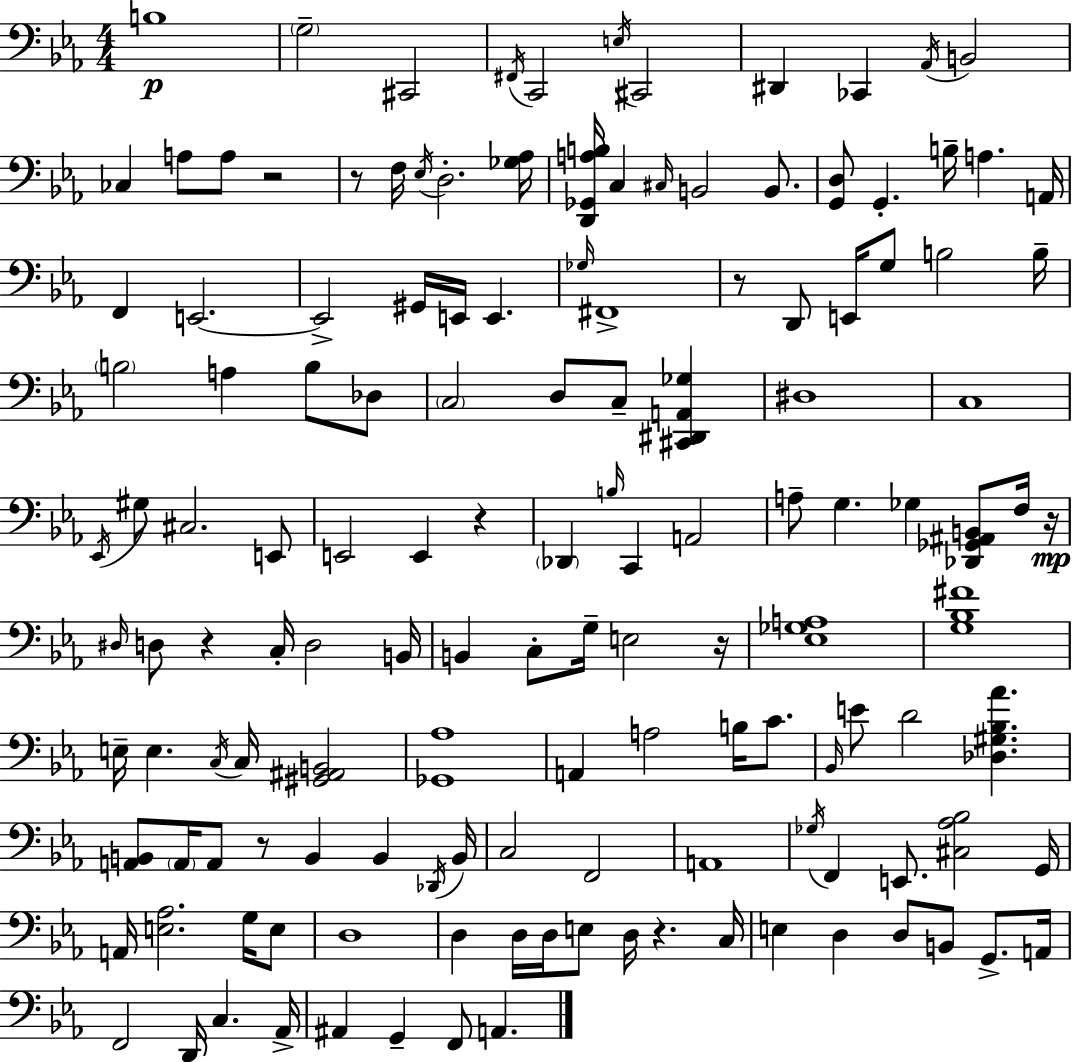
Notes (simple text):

B3/w G3/h C#2/h {F#2/s} C2/h {E3/s} C#2/h D#2/q Cb2/q {Ab2/s} B2/h Cb3/q A3/e A3/e R/h R/e F3/s {Eb3/s} D3/h. [Gb3,Ab3]/s [D2,Gb2,A3,B3]/s C3/q {C#3/s} B2/h B2/e. [G2,D3]/e G2/q. B3/s A3/q. A2/s F2/q E2/h. E2/h G#2/s E2/s E2/q. {Gb3/s} F#2/w R/e D2/e E2/s G3/e B3/h B3/s B3/h A3/q B3/e Db3/e C3/h D3/e C3/e [C#2,D#2,A2,Gb3]/q D#3/w C3/w {Eb2/s} G#3/e C#3/h. E2/e E2/h E2/q R/q Db2/q {B3/s} C2/q A2/h A3/e G3/q. Gb3/q [Db2,Gb2,A#2,B2]/e F3/s R/s {D#3/s} D3/e R/q C3/s D3/h B2/s B2/q C3/e G3/s E3/h R/s [Eb3,Gb3,A3]/w [G3,Bb3,F#4]/w E3/s E3/q. {C3/s} C3/s [G#2,A#2,B2]/h [Gb2,Ab3]/w A2/q A3/h B3/s C4/e. {Bb2/s} E4/e D4/h [Db3,G#3,Bb3,Ab4]/q. [A2,B2]/e A2/s A2/e R/e B2/q B2/q {Db2/s} B2/s C3/h F2/h A2/w {Gb3/s} F2/q E2/e. [C#3,Ab3,Bb3]/h G2/s A2/s [E3,Ab3]/h. G3/s E3/e D3/w D3/q D3/s D3/s E3/e D3/s R/q. C3/s E3/q D3/q D3/e B2/e G2/e. A2/s F2/h D2/s C3/q. Ab2/s A#2/q G2/q F2/e A2/q.